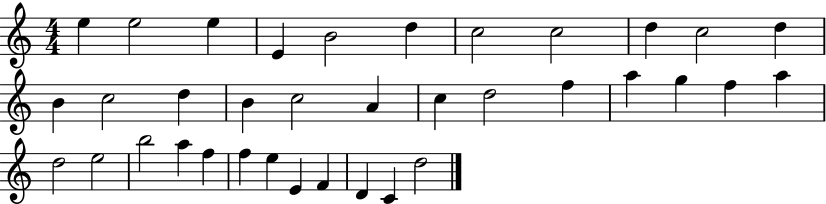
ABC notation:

X:1
T:
M:4/4
L:1/8
K:C
e2 e4 e2 | E2 B4 d2 | c4 c4 | d2 c4 d2 |
B2 c4 d2 | B2 c4 A2 | c2 d4 f2 | a2 g2 f2 a2 |
d4 e4 | b4 a2 f2 | f2 e2 E2 F2 | D2 C2 d4 |]